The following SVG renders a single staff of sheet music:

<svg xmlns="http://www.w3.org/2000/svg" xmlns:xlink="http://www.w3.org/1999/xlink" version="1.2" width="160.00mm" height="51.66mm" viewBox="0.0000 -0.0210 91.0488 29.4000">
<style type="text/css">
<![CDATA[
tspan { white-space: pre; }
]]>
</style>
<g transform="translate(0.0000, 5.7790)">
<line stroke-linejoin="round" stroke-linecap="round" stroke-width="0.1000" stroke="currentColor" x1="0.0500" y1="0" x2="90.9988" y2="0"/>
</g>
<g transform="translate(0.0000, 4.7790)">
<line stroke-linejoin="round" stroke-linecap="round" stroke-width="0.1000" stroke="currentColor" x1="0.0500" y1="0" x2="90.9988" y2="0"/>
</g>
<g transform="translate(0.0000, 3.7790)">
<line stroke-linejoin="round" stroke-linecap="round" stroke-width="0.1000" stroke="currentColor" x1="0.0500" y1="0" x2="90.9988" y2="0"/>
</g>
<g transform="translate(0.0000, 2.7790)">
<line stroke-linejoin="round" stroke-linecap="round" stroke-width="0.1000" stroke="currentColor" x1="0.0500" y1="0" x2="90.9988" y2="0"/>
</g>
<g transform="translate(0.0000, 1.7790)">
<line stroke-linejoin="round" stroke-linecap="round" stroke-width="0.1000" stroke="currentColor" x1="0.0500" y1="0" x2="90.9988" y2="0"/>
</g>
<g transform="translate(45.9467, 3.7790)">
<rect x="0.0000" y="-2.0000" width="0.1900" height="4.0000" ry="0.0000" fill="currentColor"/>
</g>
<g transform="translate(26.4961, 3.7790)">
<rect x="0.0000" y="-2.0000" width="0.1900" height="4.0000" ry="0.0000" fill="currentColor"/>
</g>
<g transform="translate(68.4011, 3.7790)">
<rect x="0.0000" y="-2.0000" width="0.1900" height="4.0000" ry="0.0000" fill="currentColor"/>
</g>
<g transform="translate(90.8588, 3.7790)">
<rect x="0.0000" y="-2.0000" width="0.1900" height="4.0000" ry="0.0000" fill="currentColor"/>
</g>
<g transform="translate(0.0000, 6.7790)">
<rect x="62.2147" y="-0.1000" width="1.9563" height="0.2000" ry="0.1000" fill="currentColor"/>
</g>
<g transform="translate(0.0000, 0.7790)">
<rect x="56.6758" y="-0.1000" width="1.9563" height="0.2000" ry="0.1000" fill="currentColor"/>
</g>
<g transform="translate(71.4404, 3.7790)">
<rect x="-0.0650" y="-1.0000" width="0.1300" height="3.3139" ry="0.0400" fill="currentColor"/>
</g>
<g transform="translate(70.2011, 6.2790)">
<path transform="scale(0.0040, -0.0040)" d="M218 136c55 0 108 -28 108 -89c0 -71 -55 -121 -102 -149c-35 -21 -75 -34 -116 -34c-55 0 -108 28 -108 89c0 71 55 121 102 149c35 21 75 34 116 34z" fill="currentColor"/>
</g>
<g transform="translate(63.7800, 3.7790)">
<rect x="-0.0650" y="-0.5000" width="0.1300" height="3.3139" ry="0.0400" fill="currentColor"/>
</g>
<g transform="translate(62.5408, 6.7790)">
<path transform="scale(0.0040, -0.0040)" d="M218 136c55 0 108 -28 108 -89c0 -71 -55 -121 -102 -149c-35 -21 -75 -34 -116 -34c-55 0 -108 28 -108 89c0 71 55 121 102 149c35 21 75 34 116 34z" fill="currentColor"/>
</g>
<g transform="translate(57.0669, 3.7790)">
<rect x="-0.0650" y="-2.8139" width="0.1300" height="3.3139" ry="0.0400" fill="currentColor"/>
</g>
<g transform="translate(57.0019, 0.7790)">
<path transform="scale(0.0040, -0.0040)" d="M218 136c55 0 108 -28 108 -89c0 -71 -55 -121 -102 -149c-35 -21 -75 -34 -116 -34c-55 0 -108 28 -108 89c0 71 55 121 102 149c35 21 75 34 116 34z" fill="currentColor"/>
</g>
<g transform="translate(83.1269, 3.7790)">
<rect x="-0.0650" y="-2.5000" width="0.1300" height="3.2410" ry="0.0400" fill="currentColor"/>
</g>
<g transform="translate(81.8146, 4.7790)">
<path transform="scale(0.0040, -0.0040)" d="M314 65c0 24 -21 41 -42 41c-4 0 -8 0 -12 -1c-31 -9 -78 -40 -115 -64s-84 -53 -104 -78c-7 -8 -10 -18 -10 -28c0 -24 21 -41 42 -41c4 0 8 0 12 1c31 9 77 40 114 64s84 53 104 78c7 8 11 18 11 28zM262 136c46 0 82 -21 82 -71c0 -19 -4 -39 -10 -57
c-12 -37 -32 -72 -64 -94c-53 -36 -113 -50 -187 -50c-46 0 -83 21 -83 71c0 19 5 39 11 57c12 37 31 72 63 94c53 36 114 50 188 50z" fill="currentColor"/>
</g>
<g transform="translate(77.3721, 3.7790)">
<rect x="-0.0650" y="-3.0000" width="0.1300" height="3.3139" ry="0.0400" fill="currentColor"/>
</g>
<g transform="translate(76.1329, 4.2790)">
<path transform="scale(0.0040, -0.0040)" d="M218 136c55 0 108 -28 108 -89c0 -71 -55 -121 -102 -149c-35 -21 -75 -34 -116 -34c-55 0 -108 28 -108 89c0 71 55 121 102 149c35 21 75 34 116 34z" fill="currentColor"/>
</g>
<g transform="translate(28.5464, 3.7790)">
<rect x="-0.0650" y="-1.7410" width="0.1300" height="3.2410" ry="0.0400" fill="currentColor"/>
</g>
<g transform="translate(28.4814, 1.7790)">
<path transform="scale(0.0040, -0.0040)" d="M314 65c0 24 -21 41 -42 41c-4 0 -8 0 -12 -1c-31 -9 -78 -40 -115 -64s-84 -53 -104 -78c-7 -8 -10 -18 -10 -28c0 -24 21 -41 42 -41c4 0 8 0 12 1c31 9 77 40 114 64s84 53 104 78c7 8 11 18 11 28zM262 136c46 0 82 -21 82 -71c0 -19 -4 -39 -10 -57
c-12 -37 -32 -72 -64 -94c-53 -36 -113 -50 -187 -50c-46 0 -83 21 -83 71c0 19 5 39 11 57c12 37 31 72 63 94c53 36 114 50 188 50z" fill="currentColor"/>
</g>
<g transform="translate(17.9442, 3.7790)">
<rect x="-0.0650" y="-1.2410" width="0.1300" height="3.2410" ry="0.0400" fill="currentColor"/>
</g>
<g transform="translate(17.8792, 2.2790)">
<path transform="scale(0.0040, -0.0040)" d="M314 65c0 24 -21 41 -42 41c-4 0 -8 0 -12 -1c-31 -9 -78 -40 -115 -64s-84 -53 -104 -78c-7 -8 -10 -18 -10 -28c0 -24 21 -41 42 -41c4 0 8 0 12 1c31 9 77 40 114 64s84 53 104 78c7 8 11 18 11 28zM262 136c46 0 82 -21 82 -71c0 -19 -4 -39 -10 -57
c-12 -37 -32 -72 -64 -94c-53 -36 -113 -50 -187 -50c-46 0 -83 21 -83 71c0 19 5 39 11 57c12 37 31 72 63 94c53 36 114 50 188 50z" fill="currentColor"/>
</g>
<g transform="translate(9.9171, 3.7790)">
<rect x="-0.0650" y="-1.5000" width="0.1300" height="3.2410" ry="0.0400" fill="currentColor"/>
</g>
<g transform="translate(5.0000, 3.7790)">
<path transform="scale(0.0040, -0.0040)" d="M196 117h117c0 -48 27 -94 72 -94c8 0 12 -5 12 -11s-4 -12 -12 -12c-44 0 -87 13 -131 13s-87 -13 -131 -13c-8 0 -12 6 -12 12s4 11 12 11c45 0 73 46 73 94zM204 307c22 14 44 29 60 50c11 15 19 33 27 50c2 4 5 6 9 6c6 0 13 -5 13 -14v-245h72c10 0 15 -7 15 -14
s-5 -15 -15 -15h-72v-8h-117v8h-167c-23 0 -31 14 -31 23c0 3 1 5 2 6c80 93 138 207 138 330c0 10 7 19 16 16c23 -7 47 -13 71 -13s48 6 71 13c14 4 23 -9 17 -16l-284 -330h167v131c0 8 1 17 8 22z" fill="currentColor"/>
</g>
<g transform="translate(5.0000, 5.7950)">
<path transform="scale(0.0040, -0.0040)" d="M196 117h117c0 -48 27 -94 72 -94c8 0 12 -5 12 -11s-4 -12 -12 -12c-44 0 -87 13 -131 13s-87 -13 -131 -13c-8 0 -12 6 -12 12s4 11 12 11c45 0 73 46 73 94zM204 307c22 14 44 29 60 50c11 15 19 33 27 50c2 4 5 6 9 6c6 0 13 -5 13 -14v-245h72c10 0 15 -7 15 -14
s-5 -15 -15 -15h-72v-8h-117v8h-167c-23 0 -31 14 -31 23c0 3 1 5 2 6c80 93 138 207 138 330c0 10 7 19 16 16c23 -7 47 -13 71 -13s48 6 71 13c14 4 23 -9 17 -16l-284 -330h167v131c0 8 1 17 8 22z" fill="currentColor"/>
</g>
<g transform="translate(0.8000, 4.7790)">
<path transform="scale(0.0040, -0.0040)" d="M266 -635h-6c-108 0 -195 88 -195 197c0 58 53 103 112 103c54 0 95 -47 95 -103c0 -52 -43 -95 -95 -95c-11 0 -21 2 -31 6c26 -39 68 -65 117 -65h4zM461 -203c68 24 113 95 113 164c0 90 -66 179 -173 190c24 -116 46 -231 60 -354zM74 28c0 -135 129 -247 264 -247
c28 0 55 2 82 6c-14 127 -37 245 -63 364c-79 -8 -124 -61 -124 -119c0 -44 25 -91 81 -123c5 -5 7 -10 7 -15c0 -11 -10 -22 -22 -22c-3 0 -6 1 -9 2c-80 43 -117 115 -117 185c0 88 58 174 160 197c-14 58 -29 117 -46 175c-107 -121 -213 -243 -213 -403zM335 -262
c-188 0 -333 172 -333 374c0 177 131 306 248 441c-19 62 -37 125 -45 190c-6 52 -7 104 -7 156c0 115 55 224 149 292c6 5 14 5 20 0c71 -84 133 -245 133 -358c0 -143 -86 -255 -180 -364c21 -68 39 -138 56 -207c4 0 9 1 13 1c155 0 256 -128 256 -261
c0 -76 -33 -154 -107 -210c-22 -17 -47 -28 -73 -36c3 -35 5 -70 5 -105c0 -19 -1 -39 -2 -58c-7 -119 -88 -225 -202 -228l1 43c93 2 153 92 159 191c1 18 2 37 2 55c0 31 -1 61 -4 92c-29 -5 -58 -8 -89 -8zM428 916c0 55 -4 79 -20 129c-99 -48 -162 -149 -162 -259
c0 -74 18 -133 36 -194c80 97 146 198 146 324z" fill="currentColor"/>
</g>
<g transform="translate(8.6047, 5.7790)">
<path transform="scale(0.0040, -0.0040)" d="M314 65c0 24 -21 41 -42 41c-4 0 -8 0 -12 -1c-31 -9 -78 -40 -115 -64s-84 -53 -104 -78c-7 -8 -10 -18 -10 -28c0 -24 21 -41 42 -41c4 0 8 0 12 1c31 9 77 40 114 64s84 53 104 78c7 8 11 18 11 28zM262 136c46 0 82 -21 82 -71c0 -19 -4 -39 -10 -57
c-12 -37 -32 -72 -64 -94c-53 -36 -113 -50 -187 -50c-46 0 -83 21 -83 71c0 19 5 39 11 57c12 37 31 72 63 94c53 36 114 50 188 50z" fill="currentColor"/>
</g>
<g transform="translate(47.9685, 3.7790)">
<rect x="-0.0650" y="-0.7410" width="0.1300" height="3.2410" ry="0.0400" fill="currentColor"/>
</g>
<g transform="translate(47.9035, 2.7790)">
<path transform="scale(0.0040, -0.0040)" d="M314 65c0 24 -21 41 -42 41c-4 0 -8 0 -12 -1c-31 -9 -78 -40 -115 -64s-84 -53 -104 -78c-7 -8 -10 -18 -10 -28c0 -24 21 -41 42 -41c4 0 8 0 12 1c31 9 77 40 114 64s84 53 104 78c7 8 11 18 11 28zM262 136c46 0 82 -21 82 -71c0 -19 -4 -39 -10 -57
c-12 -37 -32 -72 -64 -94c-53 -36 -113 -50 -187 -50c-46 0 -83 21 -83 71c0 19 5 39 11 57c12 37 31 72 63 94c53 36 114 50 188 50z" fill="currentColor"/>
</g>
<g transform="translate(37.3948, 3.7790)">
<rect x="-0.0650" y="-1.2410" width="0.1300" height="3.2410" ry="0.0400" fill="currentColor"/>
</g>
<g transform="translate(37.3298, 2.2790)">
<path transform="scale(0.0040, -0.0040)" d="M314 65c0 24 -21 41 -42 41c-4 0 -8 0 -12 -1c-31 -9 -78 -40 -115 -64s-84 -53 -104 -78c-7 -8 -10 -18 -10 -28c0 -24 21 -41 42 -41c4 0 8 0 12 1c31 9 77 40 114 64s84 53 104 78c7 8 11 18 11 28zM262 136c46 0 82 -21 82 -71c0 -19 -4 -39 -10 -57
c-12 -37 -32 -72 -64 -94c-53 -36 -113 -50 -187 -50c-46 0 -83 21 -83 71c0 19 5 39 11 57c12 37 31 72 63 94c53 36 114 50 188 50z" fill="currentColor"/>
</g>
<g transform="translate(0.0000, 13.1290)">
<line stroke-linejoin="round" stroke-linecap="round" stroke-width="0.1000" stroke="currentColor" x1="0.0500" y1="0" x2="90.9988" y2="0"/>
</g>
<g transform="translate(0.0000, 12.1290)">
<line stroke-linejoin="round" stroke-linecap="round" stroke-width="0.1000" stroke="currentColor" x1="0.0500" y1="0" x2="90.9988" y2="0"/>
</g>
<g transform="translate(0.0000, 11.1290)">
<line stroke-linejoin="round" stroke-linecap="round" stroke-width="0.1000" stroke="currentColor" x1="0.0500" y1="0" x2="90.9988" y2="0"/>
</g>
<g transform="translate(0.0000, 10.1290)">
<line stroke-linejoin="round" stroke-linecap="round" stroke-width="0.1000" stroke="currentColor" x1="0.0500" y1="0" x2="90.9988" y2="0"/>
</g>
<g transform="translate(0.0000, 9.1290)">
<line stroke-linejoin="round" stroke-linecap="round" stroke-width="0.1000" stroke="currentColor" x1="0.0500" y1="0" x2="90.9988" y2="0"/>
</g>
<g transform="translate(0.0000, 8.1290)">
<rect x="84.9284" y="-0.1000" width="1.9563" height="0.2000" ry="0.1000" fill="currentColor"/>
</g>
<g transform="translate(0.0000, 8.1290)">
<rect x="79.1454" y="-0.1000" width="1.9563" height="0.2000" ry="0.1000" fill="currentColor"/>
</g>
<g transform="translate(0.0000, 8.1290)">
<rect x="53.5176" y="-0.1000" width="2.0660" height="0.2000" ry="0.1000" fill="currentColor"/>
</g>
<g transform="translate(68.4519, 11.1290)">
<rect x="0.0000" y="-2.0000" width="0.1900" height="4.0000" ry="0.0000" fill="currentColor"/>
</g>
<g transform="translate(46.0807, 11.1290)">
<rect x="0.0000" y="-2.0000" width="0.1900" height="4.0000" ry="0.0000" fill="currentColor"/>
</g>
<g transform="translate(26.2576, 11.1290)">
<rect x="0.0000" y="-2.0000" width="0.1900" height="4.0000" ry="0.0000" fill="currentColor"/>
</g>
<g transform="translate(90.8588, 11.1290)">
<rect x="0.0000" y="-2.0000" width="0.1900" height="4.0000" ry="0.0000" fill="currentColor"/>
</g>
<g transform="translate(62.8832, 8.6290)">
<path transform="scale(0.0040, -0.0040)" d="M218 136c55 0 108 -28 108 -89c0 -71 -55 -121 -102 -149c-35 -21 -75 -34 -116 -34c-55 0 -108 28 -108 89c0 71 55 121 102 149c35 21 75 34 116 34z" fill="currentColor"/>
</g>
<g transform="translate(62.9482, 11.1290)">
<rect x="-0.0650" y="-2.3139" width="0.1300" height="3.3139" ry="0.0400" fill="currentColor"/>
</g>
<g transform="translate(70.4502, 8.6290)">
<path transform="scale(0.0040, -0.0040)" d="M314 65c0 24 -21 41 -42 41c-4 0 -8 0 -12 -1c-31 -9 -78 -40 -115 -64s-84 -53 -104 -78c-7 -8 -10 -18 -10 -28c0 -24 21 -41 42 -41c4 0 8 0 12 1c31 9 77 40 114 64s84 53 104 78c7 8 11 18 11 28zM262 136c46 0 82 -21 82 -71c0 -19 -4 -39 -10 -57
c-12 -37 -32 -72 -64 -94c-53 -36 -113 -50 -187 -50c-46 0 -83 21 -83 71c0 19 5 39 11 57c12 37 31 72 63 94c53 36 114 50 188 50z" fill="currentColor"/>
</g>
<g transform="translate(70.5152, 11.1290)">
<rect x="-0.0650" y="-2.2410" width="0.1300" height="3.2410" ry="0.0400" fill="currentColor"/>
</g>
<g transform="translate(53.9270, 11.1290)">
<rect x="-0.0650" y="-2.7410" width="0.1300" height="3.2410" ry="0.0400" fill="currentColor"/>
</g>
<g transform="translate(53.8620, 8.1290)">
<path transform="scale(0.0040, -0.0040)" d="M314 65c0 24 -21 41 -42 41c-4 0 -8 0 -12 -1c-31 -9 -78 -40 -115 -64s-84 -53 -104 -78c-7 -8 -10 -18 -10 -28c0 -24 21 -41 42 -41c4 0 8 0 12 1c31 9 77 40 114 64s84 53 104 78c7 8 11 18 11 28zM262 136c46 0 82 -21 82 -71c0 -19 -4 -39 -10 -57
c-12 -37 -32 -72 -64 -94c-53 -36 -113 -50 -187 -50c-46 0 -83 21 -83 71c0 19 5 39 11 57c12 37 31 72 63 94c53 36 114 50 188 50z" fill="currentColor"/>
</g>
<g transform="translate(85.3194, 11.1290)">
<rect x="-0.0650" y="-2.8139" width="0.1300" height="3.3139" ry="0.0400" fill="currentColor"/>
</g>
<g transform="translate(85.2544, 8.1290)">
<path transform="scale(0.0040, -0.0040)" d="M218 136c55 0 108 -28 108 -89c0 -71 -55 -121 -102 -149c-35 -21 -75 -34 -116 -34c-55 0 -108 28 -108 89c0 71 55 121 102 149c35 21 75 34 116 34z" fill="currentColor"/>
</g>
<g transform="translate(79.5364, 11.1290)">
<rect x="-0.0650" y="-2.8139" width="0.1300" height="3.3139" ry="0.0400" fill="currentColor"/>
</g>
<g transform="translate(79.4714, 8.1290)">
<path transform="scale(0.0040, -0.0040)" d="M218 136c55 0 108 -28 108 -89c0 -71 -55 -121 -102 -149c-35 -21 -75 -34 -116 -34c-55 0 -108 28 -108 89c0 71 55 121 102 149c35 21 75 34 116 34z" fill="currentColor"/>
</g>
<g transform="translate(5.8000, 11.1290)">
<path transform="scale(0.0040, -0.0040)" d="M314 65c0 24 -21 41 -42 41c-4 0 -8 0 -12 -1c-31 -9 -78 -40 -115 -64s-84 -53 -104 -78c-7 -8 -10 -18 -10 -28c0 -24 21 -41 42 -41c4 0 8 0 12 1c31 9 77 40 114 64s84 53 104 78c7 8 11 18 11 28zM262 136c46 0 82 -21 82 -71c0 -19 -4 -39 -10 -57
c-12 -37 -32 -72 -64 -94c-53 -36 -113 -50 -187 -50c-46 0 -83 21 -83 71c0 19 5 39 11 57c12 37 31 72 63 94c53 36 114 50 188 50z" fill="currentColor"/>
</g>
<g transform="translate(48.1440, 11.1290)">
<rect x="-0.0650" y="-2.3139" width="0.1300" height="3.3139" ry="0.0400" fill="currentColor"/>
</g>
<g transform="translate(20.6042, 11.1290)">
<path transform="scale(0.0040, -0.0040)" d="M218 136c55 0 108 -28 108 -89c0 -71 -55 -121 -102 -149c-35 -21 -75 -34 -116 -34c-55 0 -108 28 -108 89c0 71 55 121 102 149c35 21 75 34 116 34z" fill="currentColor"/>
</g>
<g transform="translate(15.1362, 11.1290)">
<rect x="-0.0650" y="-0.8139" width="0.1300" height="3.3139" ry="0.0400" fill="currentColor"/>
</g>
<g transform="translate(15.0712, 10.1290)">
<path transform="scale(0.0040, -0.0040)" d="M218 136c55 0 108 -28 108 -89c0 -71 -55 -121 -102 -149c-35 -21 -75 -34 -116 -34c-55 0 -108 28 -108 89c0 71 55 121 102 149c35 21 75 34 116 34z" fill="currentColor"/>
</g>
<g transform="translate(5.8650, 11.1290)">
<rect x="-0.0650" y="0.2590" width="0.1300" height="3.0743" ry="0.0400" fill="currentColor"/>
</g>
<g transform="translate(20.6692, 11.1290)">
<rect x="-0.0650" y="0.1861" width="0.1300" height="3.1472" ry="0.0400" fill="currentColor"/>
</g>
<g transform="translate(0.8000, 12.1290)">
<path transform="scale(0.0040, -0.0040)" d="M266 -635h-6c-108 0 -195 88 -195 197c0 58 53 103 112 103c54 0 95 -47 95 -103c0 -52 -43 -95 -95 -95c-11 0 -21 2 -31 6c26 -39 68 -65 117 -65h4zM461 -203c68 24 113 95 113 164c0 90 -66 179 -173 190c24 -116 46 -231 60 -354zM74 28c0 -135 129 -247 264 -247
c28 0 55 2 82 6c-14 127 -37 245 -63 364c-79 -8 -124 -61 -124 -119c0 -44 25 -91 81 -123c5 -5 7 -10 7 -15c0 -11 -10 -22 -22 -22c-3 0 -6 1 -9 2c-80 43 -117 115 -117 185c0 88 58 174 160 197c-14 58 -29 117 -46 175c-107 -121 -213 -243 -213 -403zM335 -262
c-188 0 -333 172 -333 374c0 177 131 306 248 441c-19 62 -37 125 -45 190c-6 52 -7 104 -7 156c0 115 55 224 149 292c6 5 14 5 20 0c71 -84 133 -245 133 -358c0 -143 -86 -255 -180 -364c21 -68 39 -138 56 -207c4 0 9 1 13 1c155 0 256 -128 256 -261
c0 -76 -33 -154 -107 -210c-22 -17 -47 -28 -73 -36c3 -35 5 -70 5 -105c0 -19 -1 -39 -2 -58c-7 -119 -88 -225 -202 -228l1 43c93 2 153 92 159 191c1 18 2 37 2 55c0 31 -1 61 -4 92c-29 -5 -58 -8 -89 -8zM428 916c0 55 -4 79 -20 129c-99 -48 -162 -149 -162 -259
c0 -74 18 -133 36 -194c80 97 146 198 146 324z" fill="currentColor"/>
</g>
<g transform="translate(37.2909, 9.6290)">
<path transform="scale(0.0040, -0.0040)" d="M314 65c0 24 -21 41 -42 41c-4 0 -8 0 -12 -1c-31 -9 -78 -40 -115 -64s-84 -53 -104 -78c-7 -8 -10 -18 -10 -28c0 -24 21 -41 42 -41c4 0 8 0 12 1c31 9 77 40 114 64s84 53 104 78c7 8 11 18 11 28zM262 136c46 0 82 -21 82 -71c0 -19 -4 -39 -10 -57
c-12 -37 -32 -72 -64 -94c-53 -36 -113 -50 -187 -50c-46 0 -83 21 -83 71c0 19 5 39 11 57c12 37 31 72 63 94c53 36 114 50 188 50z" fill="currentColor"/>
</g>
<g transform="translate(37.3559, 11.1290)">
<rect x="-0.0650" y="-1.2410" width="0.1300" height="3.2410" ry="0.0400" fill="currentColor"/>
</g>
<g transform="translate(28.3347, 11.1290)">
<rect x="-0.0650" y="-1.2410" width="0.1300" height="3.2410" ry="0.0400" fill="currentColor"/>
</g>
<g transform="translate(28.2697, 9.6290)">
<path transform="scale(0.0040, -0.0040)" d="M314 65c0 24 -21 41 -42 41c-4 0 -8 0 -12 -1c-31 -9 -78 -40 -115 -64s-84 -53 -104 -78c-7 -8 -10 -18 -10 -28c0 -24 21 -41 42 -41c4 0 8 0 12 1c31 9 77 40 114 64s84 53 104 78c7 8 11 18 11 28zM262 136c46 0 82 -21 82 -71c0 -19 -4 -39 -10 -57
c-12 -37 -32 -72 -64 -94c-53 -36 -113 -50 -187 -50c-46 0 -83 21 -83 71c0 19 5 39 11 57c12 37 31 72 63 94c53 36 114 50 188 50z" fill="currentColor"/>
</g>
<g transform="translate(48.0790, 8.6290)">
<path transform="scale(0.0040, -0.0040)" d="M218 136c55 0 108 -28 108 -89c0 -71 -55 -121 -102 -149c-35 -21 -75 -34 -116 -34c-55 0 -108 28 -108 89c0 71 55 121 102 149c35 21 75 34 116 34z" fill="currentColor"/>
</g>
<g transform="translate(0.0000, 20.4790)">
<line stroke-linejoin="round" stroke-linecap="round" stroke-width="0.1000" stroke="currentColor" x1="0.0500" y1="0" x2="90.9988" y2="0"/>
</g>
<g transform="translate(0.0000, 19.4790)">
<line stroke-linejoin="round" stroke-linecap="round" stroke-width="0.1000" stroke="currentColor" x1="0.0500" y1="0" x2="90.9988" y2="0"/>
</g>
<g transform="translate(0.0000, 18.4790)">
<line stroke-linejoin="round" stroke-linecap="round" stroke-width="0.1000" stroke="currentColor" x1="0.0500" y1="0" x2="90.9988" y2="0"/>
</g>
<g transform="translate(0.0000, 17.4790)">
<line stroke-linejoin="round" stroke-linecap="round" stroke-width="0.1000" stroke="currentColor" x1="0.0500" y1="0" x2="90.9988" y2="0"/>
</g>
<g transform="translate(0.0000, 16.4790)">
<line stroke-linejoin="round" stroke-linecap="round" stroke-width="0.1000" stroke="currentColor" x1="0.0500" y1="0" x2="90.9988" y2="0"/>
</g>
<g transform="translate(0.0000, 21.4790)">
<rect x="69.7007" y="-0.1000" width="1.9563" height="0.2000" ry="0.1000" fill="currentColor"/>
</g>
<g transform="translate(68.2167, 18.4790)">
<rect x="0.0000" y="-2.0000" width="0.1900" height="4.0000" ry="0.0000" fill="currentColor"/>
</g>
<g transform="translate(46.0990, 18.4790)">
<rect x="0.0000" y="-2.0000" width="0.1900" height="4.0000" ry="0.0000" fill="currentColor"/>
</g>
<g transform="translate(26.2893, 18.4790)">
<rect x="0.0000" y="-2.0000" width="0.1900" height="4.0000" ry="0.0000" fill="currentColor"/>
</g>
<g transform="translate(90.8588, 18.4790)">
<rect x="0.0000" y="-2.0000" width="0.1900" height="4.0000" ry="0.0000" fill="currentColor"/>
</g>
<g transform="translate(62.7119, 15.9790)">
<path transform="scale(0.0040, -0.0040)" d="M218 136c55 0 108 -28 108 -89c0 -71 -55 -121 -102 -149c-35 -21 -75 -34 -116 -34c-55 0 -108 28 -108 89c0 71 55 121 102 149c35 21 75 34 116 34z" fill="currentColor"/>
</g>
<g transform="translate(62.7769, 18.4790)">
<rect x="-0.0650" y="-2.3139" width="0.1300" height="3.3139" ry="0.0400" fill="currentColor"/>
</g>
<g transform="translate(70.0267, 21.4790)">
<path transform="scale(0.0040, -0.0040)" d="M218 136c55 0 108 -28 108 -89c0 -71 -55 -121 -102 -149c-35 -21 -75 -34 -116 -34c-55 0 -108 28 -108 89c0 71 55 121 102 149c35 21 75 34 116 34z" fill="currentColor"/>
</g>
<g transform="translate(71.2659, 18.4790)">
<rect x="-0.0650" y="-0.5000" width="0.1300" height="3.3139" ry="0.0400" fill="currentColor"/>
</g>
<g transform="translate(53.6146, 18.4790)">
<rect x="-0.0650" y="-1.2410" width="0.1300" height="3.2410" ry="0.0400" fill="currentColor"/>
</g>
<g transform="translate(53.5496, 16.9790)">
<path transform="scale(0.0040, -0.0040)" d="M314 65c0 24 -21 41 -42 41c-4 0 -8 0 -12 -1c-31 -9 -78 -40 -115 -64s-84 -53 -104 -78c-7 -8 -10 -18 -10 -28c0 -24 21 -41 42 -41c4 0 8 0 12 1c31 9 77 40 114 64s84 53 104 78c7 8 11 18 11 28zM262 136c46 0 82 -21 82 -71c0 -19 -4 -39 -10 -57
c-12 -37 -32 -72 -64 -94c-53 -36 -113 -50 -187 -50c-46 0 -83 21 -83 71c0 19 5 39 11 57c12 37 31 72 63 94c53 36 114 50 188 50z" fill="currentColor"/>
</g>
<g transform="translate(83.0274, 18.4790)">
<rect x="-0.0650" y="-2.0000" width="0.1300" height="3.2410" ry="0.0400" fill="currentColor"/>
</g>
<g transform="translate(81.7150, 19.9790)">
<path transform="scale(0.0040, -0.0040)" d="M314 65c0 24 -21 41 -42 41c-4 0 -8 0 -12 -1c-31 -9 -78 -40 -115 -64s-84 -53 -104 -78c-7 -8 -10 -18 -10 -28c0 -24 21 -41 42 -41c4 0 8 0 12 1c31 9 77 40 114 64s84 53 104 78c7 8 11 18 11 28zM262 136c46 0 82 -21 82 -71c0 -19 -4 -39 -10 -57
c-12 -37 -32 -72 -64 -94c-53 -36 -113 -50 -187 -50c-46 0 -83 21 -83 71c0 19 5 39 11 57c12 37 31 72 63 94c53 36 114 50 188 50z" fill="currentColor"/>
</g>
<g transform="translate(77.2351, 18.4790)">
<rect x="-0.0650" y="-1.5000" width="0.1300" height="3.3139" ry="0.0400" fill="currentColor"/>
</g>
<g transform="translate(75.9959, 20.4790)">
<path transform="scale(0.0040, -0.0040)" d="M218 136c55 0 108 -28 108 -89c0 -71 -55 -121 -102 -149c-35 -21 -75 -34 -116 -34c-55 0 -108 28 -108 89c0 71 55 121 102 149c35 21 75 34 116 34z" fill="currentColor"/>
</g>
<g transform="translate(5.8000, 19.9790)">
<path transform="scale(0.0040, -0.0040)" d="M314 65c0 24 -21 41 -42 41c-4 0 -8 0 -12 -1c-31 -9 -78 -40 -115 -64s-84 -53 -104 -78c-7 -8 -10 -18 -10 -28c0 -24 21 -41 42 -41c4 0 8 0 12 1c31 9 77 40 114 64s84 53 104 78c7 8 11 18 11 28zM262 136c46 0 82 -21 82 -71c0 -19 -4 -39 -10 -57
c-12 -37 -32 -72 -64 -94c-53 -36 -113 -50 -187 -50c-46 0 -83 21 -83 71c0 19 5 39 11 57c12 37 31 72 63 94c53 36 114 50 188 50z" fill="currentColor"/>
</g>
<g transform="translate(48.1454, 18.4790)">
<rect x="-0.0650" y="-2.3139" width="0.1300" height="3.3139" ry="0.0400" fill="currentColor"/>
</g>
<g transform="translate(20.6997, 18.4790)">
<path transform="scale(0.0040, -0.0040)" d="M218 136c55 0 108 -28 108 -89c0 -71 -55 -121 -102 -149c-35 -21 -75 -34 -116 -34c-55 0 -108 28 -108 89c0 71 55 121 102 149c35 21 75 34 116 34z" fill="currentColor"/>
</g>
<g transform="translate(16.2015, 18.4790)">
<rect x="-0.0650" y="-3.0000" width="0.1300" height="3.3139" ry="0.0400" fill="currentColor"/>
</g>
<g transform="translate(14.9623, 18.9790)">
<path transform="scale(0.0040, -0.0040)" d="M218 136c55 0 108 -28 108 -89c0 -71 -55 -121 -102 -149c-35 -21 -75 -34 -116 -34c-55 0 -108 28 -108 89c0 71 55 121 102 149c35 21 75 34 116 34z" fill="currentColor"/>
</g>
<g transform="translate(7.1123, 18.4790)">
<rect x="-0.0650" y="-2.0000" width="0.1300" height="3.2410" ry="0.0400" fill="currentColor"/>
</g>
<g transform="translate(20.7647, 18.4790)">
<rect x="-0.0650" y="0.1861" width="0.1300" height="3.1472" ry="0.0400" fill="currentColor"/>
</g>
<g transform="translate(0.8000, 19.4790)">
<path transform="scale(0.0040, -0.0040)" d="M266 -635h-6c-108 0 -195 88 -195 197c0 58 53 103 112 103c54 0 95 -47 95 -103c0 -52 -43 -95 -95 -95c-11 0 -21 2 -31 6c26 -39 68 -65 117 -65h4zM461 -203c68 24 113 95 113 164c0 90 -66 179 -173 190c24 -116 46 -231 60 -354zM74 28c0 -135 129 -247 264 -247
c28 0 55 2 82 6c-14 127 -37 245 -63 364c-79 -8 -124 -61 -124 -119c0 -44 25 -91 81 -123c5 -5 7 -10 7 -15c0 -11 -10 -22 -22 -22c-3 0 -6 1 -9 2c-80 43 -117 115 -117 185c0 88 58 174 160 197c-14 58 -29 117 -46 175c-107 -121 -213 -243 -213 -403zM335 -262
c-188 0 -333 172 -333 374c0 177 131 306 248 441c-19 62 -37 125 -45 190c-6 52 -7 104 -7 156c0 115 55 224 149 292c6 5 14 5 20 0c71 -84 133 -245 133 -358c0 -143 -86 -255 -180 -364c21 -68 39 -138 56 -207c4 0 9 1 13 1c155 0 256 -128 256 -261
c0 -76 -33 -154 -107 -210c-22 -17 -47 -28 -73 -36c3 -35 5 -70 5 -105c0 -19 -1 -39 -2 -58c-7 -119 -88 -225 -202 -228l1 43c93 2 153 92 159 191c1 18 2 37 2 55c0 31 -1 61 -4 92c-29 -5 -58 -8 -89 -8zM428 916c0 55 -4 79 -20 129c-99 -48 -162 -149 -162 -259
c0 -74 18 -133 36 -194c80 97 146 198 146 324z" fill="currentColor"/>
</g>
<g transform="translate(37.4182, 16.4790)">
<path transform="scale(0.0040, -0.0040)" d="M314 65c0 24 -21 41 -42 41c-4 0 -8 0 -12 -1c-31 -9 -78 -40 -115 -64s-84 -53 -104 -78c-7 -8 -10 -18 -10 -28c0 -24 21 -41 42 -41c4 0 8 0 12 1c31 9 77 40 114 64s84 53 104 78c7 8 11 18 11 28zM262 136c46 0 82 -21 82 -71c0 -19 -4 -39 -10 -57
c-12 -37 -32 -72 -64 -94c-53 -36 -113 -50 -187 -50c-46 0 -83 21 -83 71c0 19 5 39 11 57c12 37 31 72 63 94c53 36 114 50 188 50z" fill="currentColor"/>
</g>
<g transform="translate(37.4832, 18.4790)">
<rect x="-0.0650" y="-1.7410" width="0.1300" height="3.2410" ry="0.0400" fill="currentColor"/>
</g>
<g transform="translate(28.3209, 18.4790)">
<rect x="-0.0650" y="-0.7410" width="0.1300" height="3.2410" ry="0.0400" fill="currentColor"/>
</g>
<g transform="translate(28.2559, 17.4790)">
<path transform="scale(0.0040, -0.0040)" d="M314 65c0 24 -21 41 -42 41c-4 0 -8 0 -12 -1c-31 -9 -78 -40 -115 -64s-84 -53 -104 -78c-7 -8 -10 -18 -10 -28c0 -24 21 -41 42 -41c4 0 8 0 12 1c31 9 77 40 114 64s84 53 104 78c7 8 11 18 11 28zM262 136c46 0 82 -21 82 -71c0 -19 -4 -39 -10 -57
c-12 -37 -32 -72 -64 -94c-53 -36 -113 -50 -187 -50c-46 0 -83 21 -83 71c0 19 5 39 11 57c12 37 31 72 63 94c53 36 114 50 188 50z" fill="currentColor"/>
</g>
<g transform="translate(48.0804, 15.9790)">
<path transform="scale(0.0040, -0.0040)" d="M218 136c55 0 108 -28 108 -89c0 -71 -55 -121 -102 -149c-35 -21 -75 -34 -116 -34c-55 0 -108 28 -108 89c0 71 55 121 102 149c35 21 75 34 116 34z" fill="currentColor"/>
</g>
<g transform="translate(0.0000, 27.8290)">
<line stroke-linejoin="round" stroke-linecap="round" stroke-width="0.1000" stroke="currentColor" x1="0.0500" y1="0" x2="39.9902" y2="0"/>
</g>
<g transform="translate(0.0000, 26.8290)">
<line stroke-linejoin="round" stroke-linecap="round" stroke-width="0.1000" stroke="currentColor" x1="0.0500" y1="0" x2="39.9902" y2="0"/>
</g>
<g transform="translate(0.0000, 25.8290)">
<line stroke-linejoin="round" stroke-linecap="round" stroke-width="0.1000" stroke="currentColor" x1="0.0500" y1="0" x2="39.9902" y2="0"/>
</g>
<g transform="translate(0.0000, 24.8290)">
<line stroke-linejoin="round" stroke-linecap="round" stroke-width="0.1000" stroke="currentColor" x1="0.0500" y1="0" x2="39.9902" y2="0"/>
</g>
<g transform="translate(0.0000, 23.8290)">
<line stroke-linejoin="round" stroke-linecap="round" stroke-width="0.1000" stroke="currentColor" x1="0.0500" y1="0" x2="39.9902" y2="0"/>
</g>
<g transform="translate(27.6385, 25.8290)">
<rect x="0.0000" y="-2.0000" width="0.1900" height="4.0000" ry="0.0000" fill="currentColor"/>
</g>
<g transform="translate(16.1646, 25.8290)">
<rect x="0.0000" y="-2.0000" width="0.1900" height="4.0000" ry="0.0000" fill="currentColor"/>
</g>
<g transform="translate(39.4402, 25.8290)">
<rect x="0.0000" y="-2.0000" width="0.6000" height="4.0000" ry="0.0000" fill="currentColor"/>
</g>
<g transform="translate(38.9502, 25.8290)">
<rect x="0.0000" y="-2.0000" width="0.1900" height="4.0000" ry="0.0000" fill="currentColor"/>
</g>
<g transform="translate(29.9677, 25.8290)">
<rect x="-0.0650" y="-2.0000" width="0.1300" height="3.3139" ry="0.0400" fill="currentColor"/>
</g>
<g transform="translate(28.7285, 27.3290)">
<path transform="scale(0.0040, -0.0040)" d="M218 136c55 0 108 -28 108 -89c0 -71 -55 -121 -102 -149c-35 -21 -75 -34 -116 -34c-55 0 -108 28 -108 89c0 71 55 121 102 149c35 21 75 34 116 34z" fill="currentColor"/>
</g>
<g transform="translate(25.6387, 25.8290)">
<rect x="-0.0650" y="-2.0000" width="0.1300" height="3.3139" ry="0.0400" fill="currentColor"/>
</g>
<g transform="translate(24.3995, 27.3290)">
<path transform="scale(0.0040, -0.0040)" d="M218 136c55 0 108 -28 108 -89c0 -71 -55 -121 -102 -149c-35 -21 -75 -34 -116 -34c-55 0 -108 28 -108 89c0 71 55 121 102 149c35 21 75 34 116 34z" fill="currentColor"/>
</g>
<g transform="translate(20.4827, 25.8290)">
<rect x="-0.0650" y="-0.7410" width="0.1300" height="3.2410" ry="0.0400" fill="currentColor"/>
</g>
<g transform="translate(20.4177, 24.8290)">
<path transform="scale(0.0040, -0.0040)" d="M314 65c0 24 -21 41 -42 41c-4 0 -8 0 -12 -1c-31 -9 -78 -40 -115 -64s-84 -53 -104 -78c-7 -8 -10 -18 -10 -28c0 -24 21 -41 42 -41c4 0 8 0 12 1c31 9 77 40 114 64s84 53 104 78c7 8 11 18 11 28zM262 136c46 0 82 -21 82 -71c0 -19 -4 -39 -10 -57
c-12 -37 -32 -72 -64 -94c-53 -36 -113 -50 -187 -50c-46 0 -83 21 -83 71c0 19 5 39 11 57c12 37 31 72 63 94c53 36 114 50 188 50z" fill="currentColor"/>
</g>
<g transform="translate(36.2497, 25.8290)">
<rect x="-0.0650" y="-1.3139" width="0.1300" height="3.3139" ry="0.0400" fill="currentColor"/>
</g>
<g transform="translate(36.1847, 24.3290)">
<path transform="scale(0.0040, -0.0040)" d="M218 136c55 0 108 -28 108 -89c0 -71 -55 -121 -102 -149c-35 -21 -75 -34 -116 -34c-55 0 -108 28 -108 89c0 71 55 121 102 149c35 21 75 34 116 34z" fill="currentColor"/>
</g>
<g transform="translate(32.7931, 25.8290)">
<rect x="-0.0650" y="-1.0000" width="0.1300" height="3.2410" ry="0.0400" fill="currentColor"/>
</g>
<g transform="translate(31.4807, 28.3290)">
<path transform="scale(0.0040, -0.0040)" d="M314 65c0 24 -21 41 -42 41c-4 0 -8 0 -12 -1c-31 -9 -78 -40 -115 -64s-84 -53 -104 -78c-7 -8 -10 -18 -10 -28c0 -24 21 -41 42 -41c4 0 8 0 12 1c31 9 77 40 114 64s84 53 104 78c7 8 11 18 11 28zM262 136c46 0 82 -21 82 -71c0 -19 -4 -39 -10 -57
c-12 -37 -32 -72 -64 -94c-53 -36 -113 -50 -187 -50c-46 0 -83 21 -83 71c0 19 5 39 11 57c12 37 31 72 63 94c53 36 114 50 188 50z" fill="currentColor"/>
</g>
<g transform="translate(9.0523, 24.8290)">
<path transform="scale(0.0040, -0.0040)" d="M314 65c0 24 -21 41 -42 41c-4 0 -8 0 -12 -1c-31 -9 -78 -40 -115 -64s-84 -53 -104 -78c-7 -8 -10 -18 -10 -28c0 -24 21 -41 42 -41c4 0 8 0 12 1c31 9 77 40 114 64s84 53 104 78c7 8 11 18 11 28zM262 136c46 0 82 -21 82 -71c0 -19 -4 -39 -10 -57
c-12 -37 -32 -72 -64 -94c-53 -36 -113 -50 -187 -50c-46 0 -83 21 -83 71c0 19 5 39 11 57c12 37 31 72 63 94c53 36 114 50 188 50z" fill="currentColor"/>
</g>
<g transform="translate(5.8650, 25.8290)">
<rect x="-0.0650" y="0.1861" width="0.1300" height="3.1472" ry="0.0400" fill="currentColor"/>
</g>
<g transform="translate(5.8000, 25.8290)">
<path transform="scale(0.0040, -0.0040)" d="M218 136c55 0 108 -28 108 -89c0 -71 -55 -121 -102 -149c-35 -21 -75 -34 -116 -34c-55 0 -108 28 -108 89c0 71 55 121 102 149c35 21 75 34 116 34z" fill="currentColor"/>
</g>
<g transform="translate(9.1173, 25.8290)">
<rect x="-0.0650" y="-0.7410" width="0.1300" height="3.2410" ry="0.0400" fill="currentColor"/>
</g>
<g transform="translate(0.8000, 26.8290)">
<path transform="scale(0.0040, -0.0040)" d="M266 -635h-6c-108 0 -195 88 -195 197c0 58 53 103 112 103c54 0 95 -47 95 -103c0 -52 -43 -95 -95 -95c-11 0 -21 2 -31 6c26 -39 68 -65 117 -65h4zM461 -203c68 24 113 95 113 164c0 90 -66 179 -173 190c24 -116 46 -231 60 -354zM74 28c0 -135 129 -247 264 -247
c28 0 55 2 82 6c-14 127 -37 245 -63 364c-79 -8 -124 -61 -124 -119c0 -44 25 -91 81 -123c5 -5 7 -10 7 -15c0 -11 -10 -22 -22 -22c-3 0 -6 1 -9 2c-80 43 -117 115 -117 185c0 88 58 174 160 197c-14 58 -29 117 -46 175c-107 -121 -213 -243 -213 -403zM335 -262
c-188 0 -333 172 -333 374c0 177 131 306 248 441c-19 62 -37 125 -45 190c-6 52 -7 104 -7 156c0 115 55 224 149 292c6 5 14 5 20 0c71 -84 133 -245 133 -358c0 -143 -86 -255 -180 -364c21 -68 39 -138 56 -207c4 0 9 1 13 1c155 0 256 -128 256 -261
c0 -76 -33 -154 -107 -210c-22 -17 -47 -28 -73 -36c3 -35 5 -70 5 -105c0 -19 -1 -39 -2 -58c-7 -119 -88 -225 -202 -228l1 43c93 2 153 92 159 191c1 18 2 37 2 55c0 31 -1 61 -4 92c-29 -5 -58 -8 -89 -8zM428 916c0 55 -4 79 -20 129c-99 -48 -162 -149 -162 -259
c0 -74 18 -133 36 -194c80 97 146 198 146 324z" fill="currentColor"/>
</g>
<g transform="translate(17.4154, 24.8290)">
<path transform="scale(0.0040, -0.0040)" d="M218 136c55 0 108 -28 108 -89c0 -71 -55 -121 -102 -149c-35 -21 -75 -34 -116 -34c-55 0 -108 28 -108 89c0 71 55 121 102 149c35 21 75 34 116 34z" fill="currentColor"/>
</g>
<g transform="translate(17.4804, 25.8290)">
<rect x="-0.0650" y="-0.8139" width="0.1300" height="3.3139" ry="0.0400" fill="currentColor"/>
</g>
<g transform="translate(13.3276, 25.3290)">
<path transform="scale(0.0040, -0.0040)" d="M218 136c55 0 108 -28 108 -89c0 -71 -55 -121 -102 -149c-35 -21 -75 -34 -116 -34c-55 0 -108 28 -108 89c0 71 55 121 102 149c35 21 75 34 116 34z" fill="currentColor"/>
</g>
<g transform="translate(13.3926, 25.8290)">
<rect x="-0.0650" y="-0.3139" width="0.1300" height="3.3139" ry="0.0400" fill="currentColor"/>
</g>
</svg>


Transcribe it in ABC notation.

X:1
T:
M:4/4
L:1/8
K:C
E4 e4 | f4 e4 | d4 a2 C2 | D2 A2 G4 |
B4 d2 B2 | e4 e4 | g2 a4 g2 | g4 a2 a2 |
F4 A2 B2 | d4 f4 | g2 e4 g2 | C2 E2 F4 |
B2 d4 c2 | d2 d4 F2 | F2 D4 e2 |]